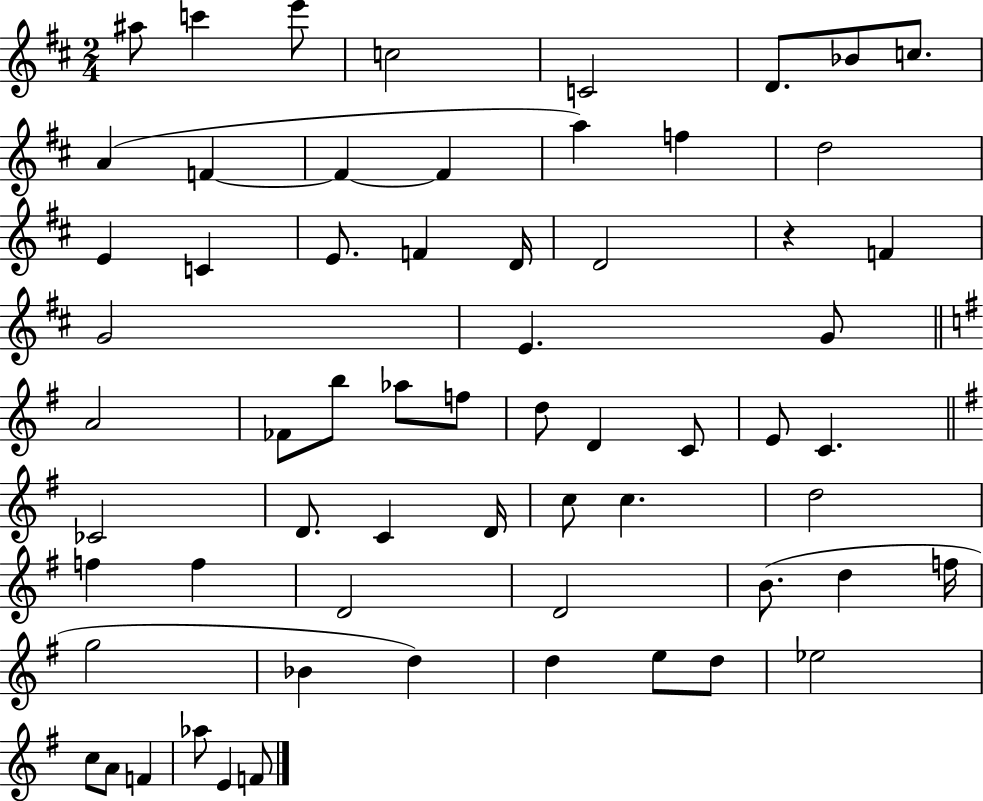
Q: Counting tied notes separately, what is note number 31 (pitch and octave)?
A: D5